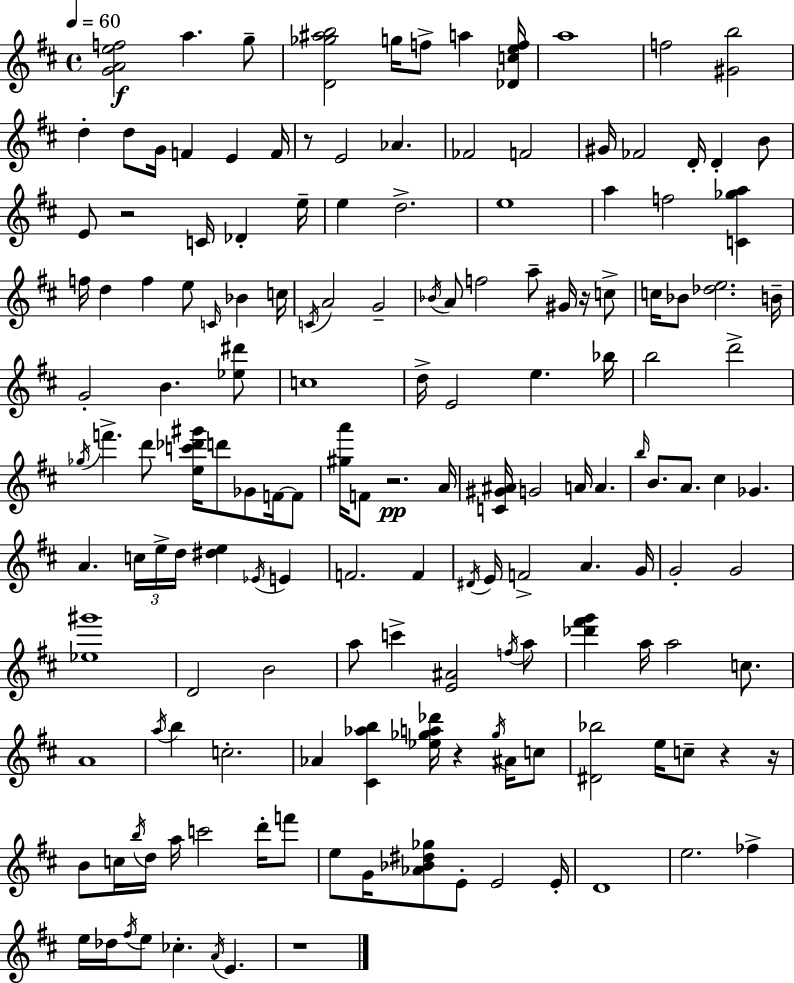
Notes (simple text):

[G4,A4,E5,F5]/h A5/q. G5/e [D4,Gb5,A#5,B5]/h G5/s F5/e A5/q [Db4,C5,E5,F5]/s A5/w F5/h [G#4,B5]/h D5/q D5/e G4/s F4/q E4/q F4/s R/e E4/h Ab4/q. Fb4/h F4/h G#4/s Fb4/h D4/s D4/q B4/e E4/e R/h C4/s Db4/q E5/s E5/q D5/h. E5/w A5/q F5/h [C4,Gb5,A5]/q F5/s D5/q F5/q E5/e {C4/s} Bb4/q C5/s {C4/s} A4/h G4/h {Bb4/s} A4/e F5/h A5/e G#4/s R/s C5/e C5/s Bb4/e [Db5,E5]/h. B4/s G4/h B4/q. [Eb5,D#6]/e C5/w D5/s E4/h E5/q. Bb5/s B5/h D6/h {Gb5/s} F6/q. D6/e [E5,C6,Db6,G#6]/s D6/e Gb4/e F4/s F4/e [G#5,A6]/s F4/e R/h. A4/s [C4,G#4,A#4]/s G4/h A4/s A4/q. {B5/s} B4/e. A4/e. C#5/q Gb4/q. A4/q. 3(C5/s E5/s D5/s) [D#5,E5]/q {Eb4/s} E4/q F4/h. F4/q {D#4/s} E4/s F4/h A4/q. G4/s G4/h G4/h [Eb5,G#6]/w D4/h B4/h A5/e C6/q [E4,A#4]/h {F5/s} A5/e [Db6,F#6,G6]/q A5/s A5/h C5/e. A4/w {A5/s} B5/q C5/h. Ab4/q [C#4,Ab5,B5]/q [Eb5,Gb5,A5,Db6]/s R/q {Gb5/s} A#4/s C5/e [D#4,Bb5]/h E5/s C5/e R/q R/s B4/e C5/s {B5/s} D5/s A5/s C6/h D6/s F6/e E5/e G4/s [Ab4,Bb4,D#5,Gb5]/e E4/e E4/h E4/s D4/w E5/h. Fb5/q E5/s Db5/s {F#5/s} E5/e Cb5/q. {A4/s} E4/q. R/w